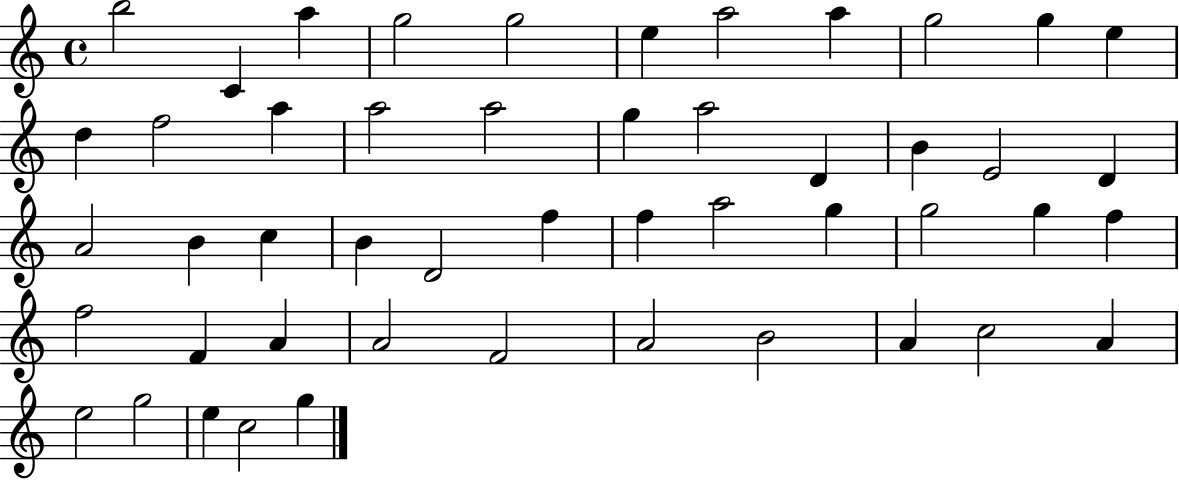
B5/h C4/q A5/q G5/h G5/h E5/q A5/h A5/q G5/h G5/q E5/q D5/q F5/h A5/q A5/h A5/h G5/q A5/h D4/q B4/q E4/h D4/q A4/h B4/q C5/q B4/q D4/h F5/q F5/q A5/h G5/q G5/h G5/q F5/q F5/h F4/q A4/q A4/h F4/h A4/h B4/h A4/q C5/h A4/q E5/h G5/h E5/q C5/h G5/q